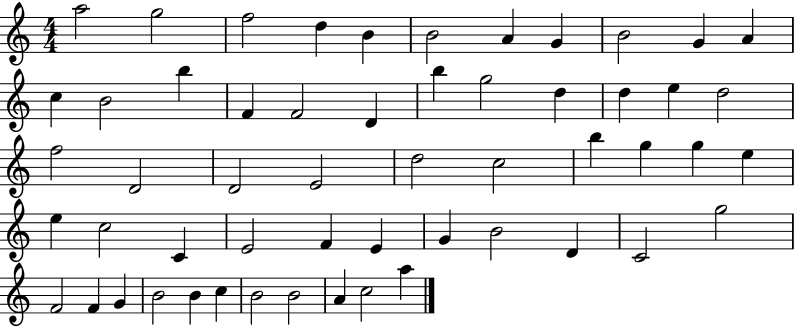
{
  \clef treble
  \numericTimeSignature
  \time 4/4
  \key c \major
  a''2 g''2 | f''2 d''4 b'4 | b'2 a'4 g'4 | b'2 g'4 a'4 | \break c''4 b'2 b''4 | f'4 f'2 d'4 | b''4 g''2 d''4 | d''4 e''4 d''2 | \break f''2 d'2 | d'2 e'2 | d''2 c''2 | b''4 g''4 g''4 e''4 | \break e''4 c''2 c'4 | e'2 f'4 e'4 | g'4 b'2 d'4 | c'2 g''2 | \break f'2 f'4 g'4 | b'2 b'4 c''4 | b'2 b'2 | a'4 c''2 a''4 | \break \bar "|."
}